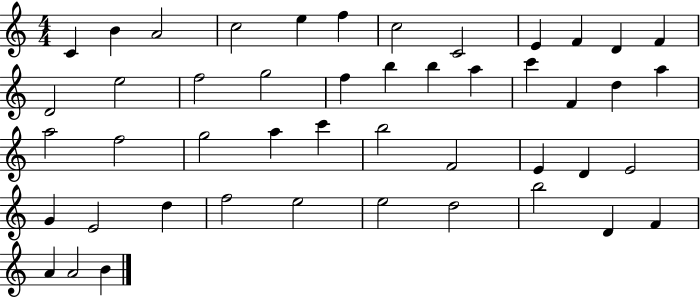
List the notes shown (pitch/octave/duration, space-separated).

C4/q B4/q A4/h C5/h E5/q F5/q C5/h C4/h E4/q F4/q D4/q F4/q D4/h E5/h F5/h G5/h F5/q B5/q B5/q A5/q C6/q F4/q D5/q A5/q A5/h F5/h G5/h A5/q C6/q B5/h F4/h E4/q D4/q E4/h G4/q E4/h D5/q F5/h E5/h E5/h D5/h B5/h D4/q F4/q A4/q A4/h B4/q